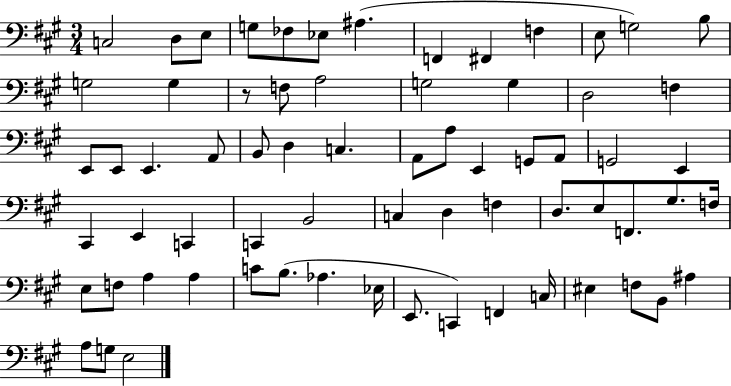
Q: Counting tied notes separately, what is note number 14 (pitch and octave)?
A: G3